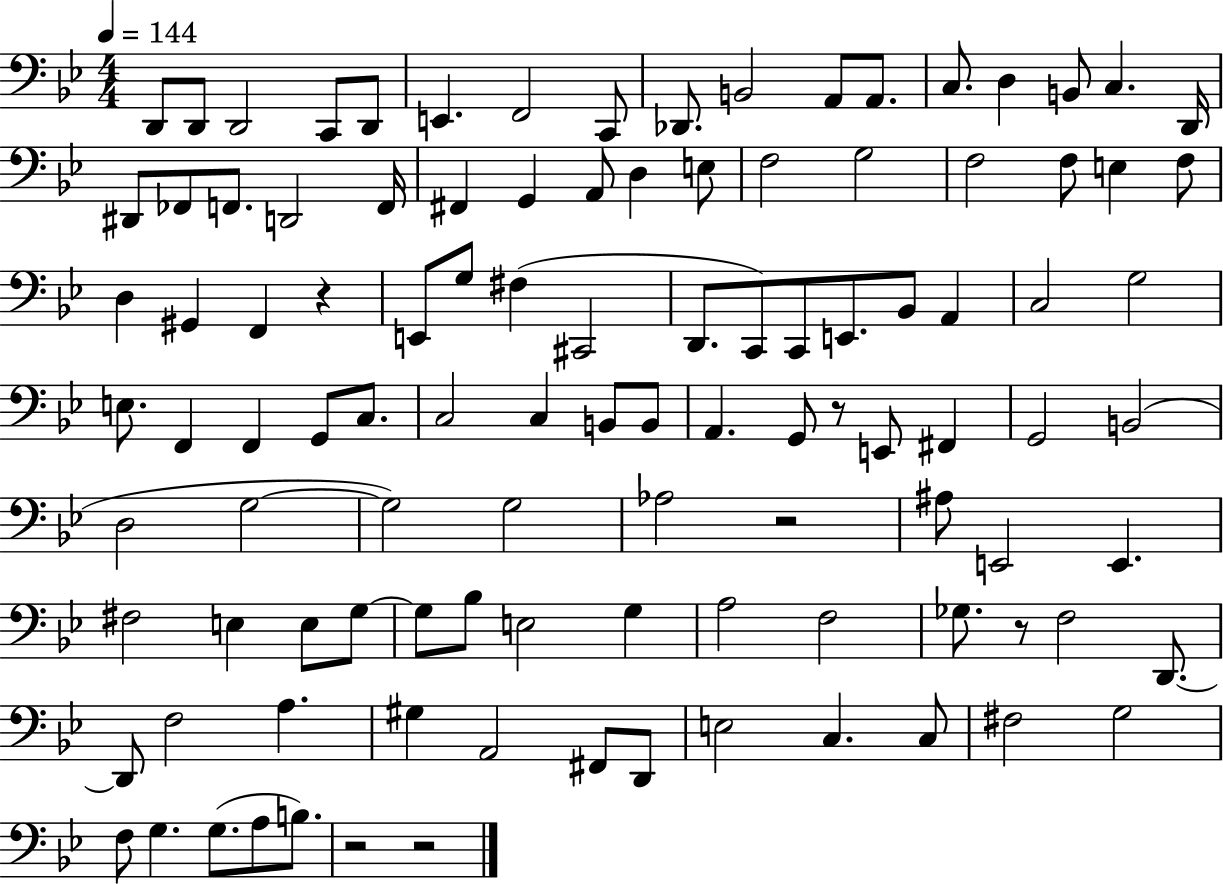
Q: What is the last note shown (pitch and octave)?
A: B3